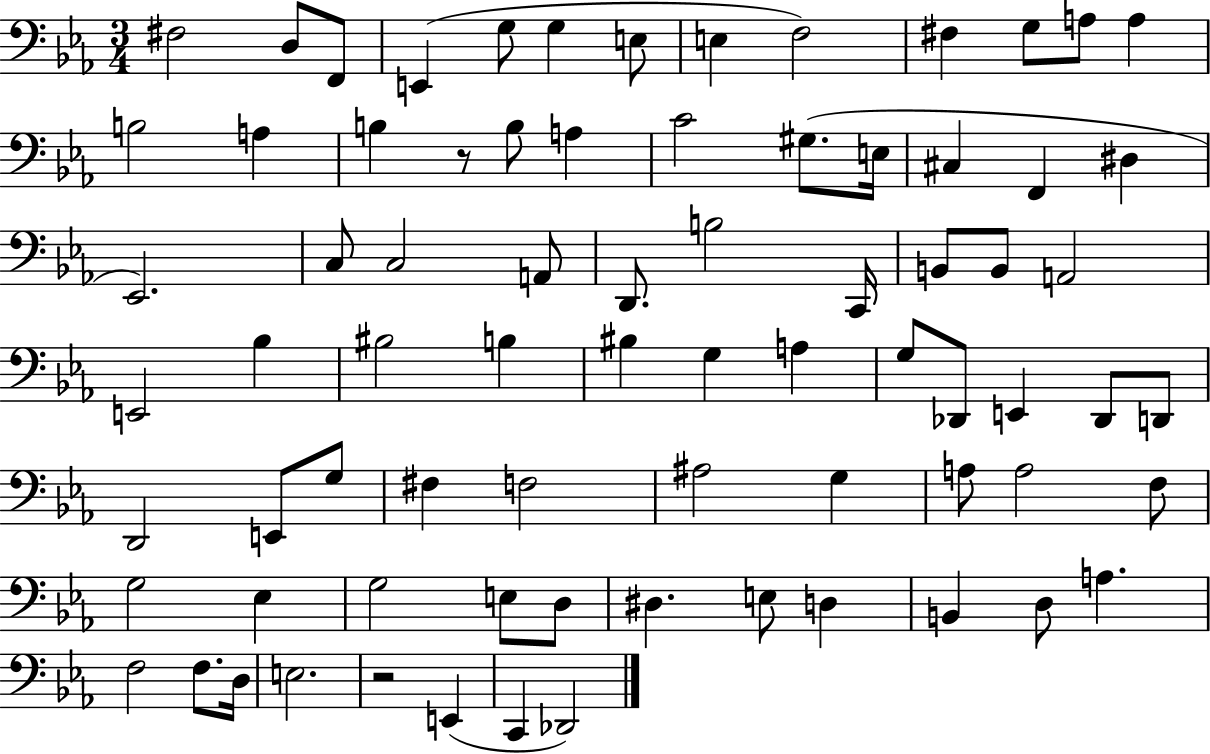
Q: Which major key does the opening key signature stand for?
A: Eb major